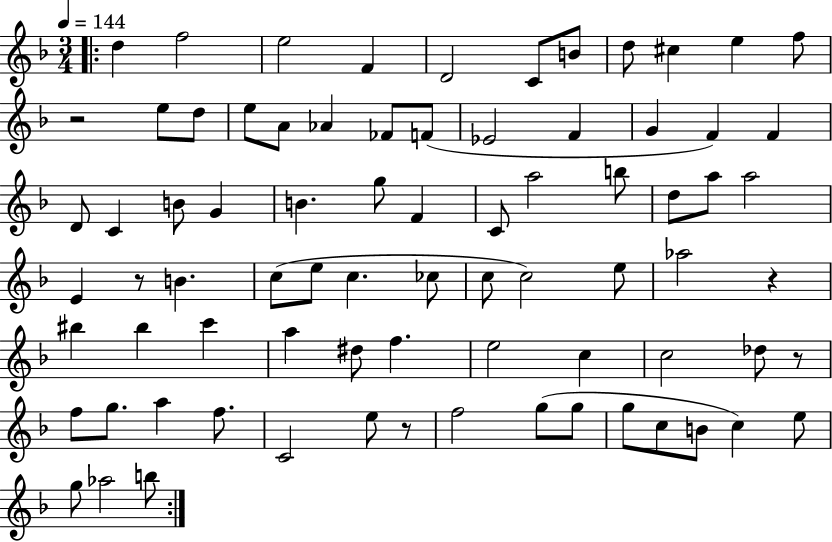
{
  \clef treble
  \numericTimeSignature
  \time 3/4
  \key f \major
  \tempo 4 = 144
  \repeat volta 2 { \bar ".|:" d''4 f''2 | e''2 f'4 | d'2 c'8 b'8 | d''8 cis''4 e''4 f''8 | \break r2 e''8 d''8 | e''8 a'8 aes'4 fes'8 f'8( | ees'2 f'4 | g'4 f'4) f'4 | \break d'8 c'4 b'8 g'4 | b'4. g''8 f'4 | c'8 a''2 b''8 | d''8 a''8 a''2 | \break e'4 r8 b'4. | c''8( e''8 c''4. ces''8 | c''8 c''2) e''8 | aes''2 r4 | \break bis''4 bis''4 c'''4 | a''4 dis''8 f''4. | e''2 c''4 | c''2 des''8 r8 | \break f''8 g''8. a''4 f''8. | c'2 e''8 r8 | f''2 g''8( g''8 | g''8 c''8 b'8 c''4) e''8 | \break g''8 aes''2 b''8 | }
}